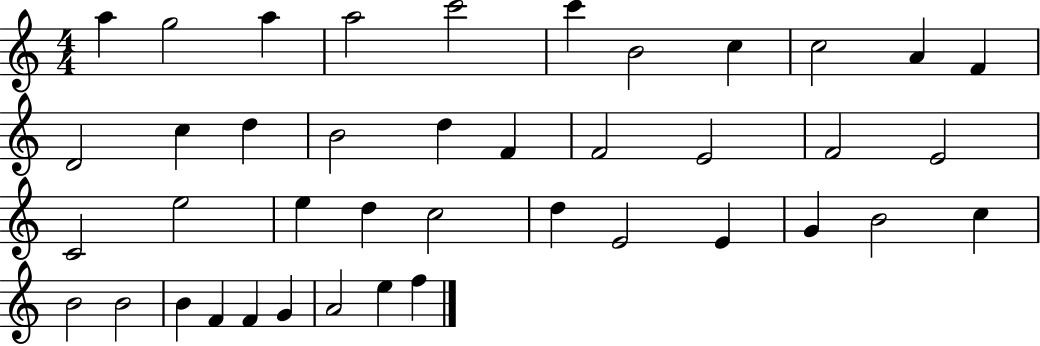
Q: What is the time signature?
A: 4/4